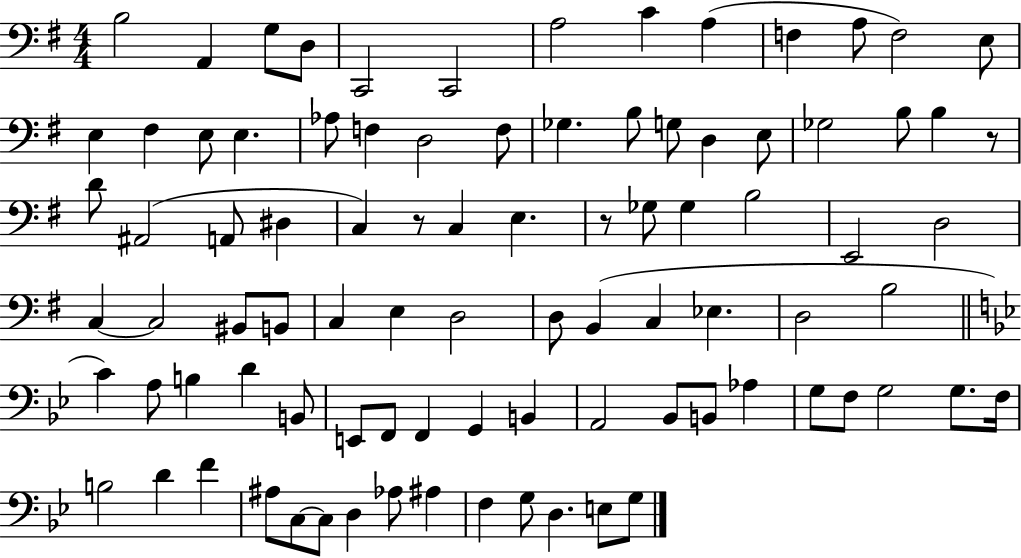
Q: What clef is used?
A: bass